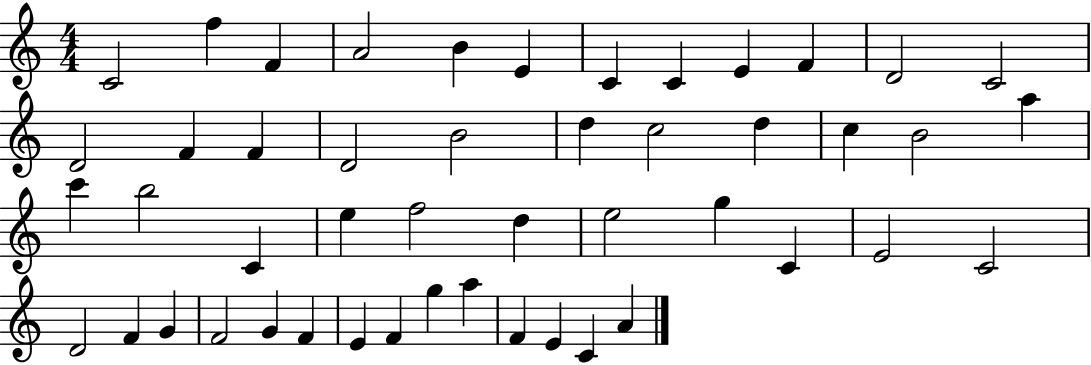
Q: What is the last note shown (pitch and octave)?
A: A4